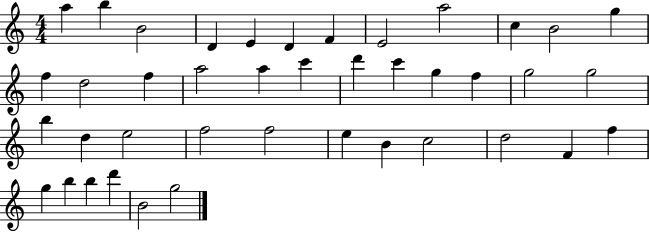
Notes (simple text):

A5/q B5/q B4/h D4/q E4/q D4/q F4/q E4/h A5/h C5/q B4/h G5/q F5/q D5/h F5/q A5/h A5/q C6/q D6/q C6/q G5/q F5/q G5/h G5/h B5/q D5/q E5/h F5/h F5/h E5/q B4/q C5/h D5/h F4/q F5/q G5/q B5/q B5/q D6/q B4/h G5/h